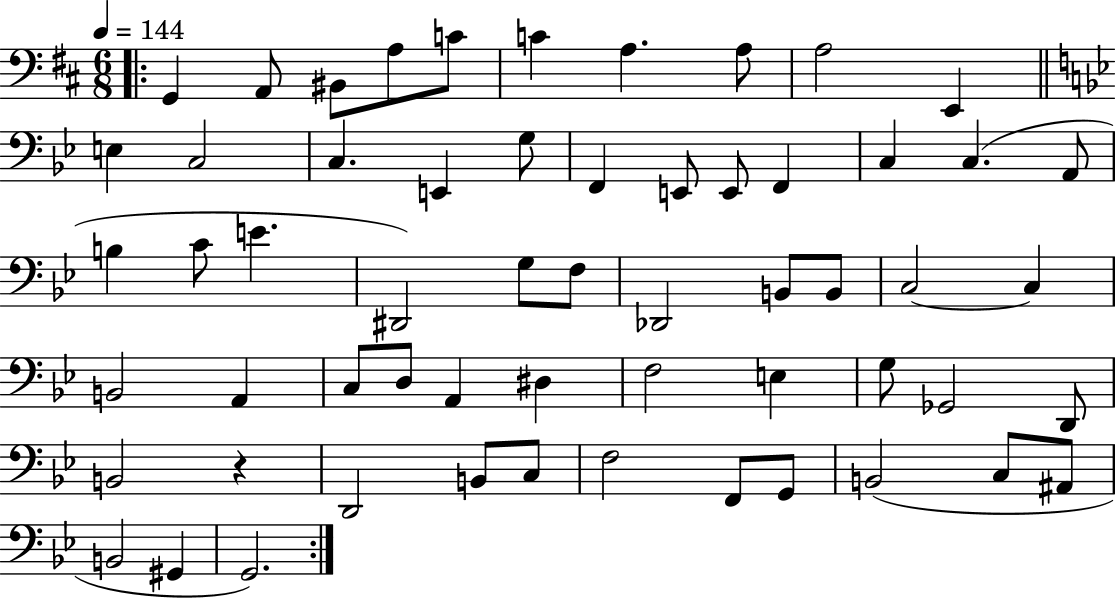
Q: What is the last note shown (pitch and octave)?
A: G2